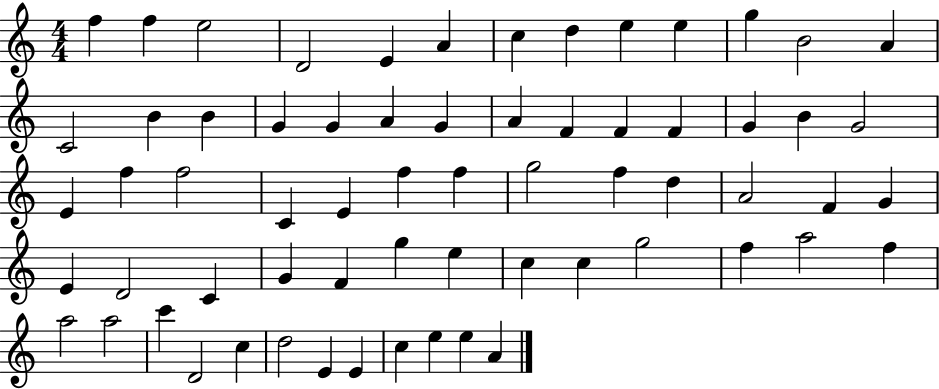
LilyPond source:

{
  \clef treble
  \numericTimeSignature
  \time 4/4
  \key c \major
  f''4 f''4 e''2 | d'2 e'4 a'4 | c''4 d''4 e''4 e''4 | g''4 b'2 a'4 | \break c'2 b'4 b'4 | g'4 g'4 a'4 g'4 | a'4 f'4 f'4 f'4 | g'4 b'4 g'2 | \break e'4 f''4 f''2 | c'4 e'4 f''4 f''4 | g''2 f''4 d''4 | a'2 f'4 g'4 | \break e'4 d'2 c'4 | g'4 f'4 g''4 e''4 | c''4 c''4 g''2 | f''4 a''2 f''4 | \break a''2 a''2 | c'''4 d'2 c''4 | d''2 e'4 e'4 | c''4 e''4 e''4 a'4 | \break \bar "|."
}